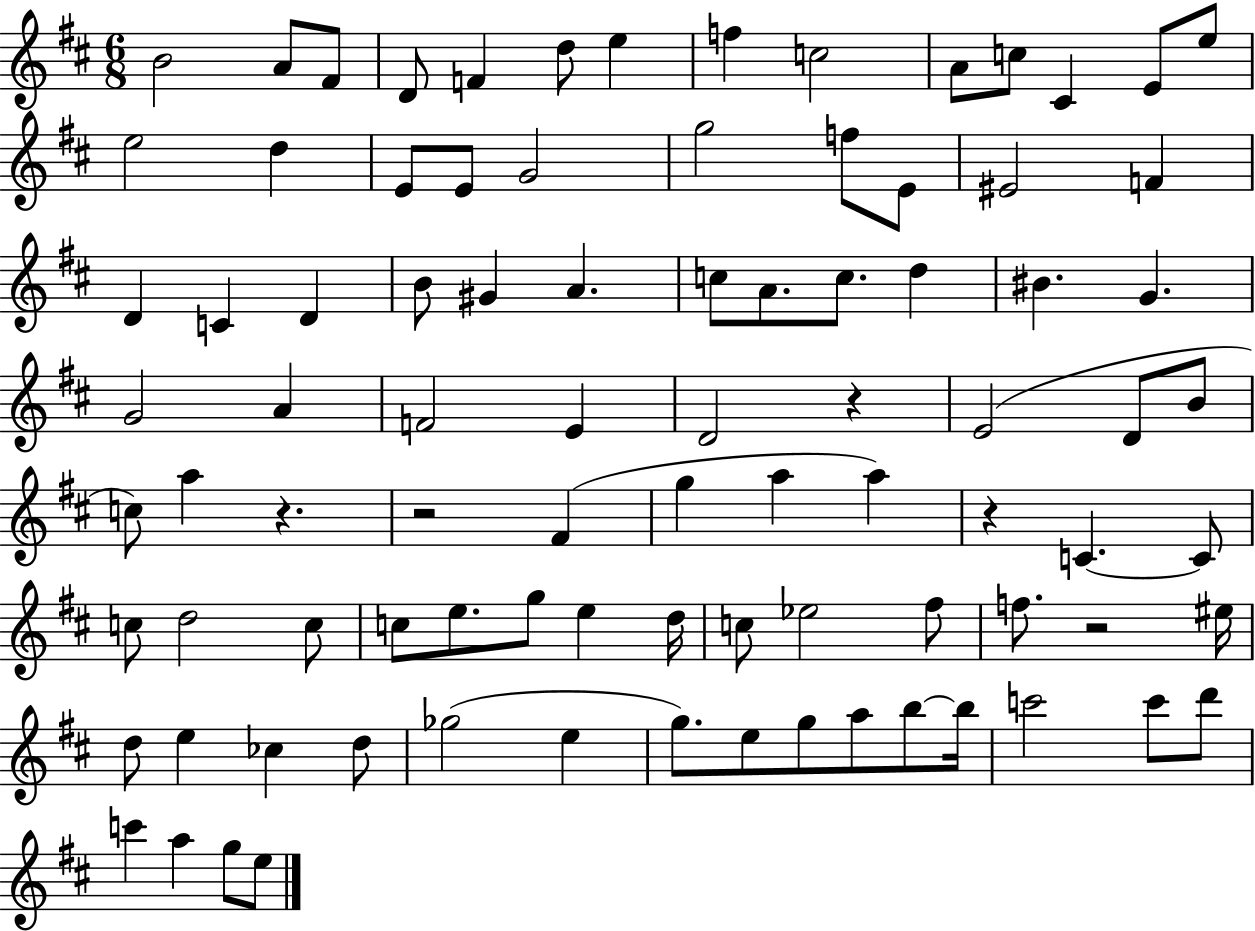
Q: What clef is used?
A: treble